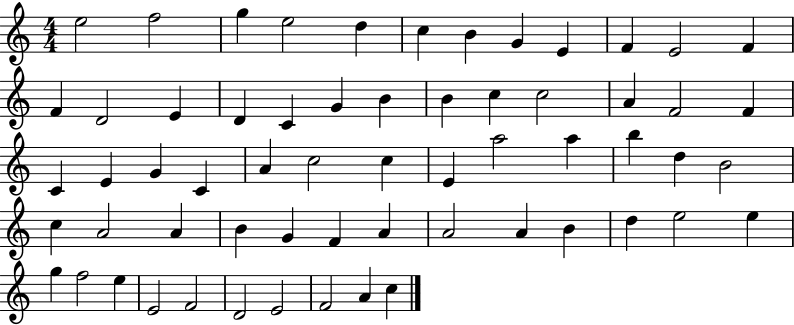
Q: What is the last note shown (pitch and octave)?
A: C5